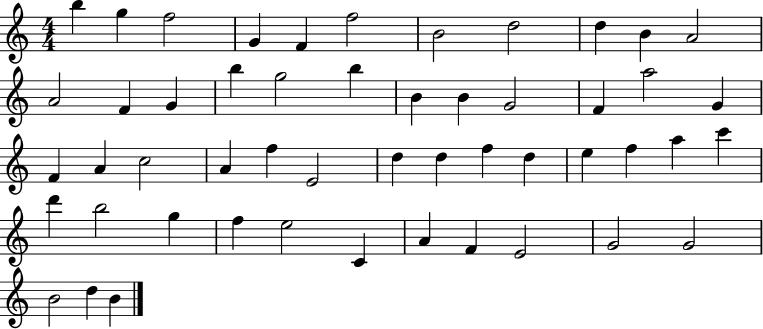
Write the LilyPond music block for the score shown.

{
  \clef treble
  \numericTimeSignature
  \time 4/4
  \key c \major
  b''4 g''4 f''2 | g'4 f'4 f''2 | b'2 d''2 | d''4 b'4 a'2 | \break a'2 f'4 g'4 | b''4 g''2 b''4 | b'4 b'4 g'2 | f'4 a''2 g'4 | \break f'4 a'4 c''2 | a'4 f''4 e'2 | d''4 d''4 f''4 d''4 | e''4 f''4 a''4 c'''4 | \break d'''4 b''2 g''4 | f''4 e''2 c'4 | a'4 f'4 e'2 | g'2 g'2 | \break b'2 d''4 b'4 | \bar "|."
}